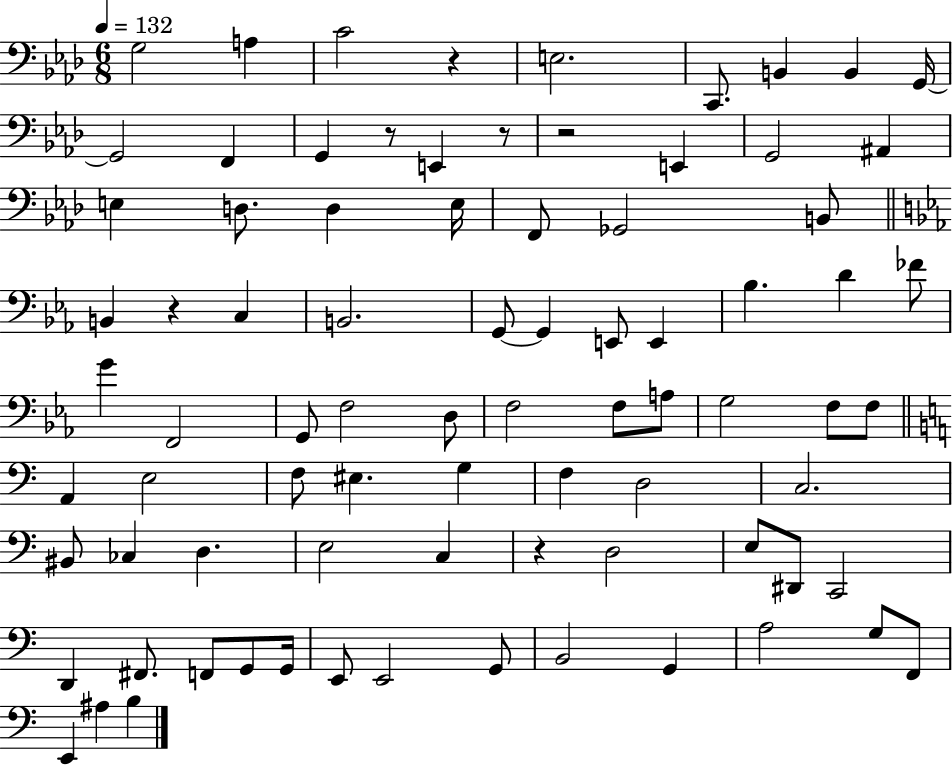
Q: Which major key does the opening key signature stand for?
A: Ab major